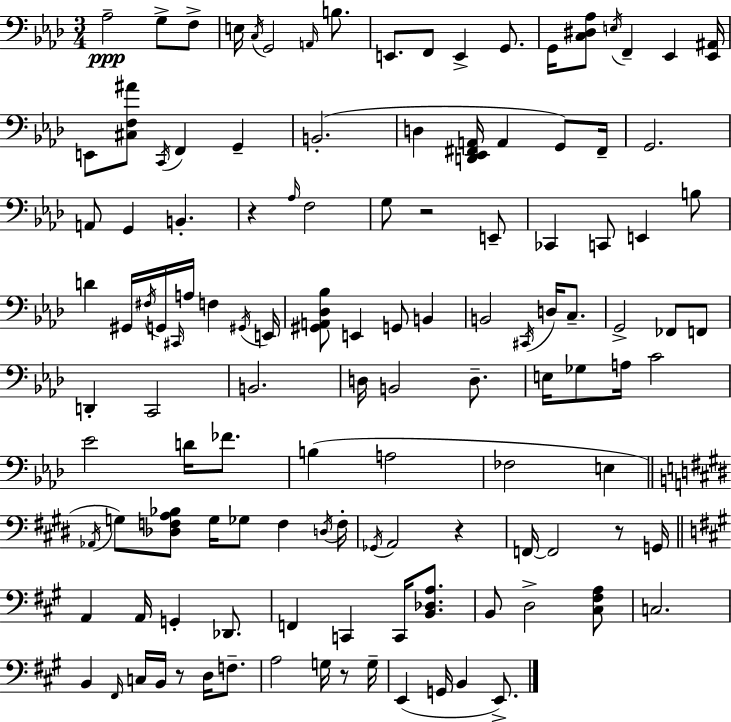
X:1
T:
M:3/4
L:1/8
K:Fm clef=bass
!ppp!!tenuto!A,4 !accent!G, !accent!F, | =E,/2 {/C,/2} G,,4 {=A,,/2} =B,3/2 | =E,,3/2 F,, !accent!=E,,2 G,,3/2 | G,,/2 [C,^D,A,] {/=E,/2} !tenuto!F,,2 _E,,2 [_E,,^A,,]/2 |
=E,, [^C,F,^A] {/=C,,/2} F,,2 !tenuto!G,,2 | (.=B,,6 | =D,2 [=D,,E,,^F,,=A,,]/2 =A,,2 G,,) !tenuto!^F,,/2 | G,,6 |
=A,, G,,2 .=B,,3 | z2 {A,/2} F,4 | G, z4 !tenuto!=E,, | _C,,2 =C,, =E,,2 =B, |
=D2 ^G,,/2 {/^F,/2} =G,,/2 {^C,,/2} =A,/2 =F,2 {/^G,,/2} =E,,/2 | [^G,,=A,,D,B,] =E,,2 =G,, =B,,2 | =B,,4 {/^C,,/2} =D,/2 !tenuto!=C,3/2 | !accent!G,,4 _F,, =F,, |
.=D,,2 C,,4 | =B,,6 | =D,/2 =B,,4 !tenuto!=D,3/2 | =E,/2 _G, =A,/2 C4 |
E4 =D/2 _F3/2 | (=B,2 =A,4 | _F,4 =E,2 ||
K:E clef=bass
{/_A,,/2} =G,) [_D,=F,=A,_B,] =G,/2 _G, =F,2 {/=D,/2} .=F,/2 | {/_G,,/2} A,,4 z2 | =F,,/2- =F,,4 z =G,,/2 ||
K:A clef=bass
A,,2 A,,/2 .=G,,2 _D,,3/2 | =F,,2 =C,,2 =C,,/2 [B,,_D,A,]3/2 | B,, !accent!D,4 [C,F,A,] | =C,6 |
B,,2 {F,,/2} =C,/2 B,,/2 z D,/2 !tenuto!=F,3/2 | A,4 =G,/2 z !tenuto!=G,/2 | (E,,2 =G,,/2 B,,2 !accent!E,,3/2) |]